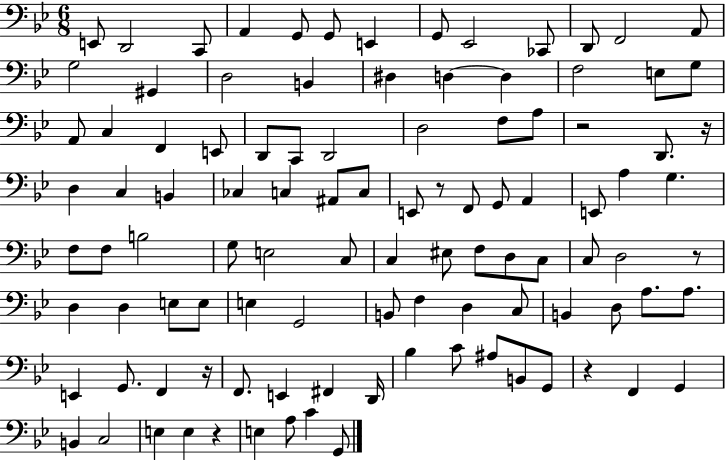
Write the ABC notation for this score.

X:1
T:
M:6/8
L:1/8
K:Bb clef=bass
=E,, D,,4 C,, | A,,2 G,, G,, =E,,2 | G,, E,,4 _C,, | D,, F,,4 A,, |
G,4 ^G,,2 | D,4 =B,,2 | ^D,2 =D,2- =D,2 | F,4 =E, G, |
A,, C,2 F,,2 =E,, | D,, C,, D,,4 | D,4 F, A, | z4 D,,3/2 z/2 |
D,2 C,2 =B,,2 | _C,2 =C,2 ^A,, =C, | =E,, z F,, G,, A,,2 | =E,, A,2 G,3 |
F, F, =B,4 | G, =E,4 C, | C,2 ^E, F, D, C, | C, D,4 z |
D,2 D,2 =E, =E, | =E,2 G,,4 | =B,, F,2 D,2 C, | =B,,2 D, A,3/2 A,3/2 |
=E,,2 G,,3/2 F,,2 z/2 | F,,3/2 =E,,2 ^F,,2 D,,/2 | B,2 C ^A, =B,, G,, | z2 F,,2 G,,2 |
=B,,2 C,4 | =E,2 =E,2 z2 | =E,2 A, C2 G,, |]